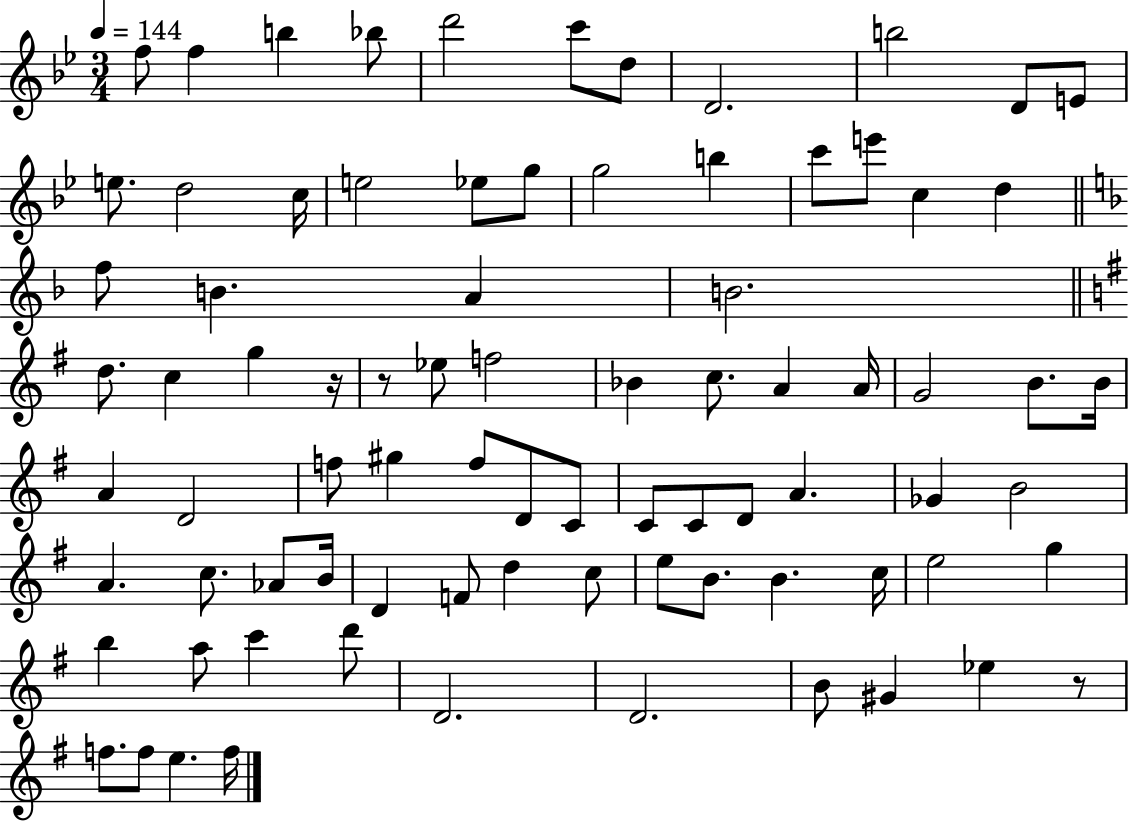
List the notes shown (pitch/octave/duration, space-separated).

F5/e F5/q B5/q Bb5/e D6/h C6/e D5/e D4/h. B5/h D4/e E4/e E5/e. D5/h C5/s E5/h Eb5/e G5/e G5/h B5/q C6/e E6/e C5/q D5/q F5/e B4/q. A4/q B4/h. D5/e. C5/q G5/q R/s R/e Eb5/e F5/h Bb4/q C5/e. A4/q A4/s G4/h B4/e. B4/s A4/q D4/h F5/e G#5/q F5/e D4/e C4/e C4/e C4/e D4/e A4/q. Gb4/q B4/h A4/q. C5/e. Ab4/e B4/s D4/q F4/e D5/q C5/e E5/e B4/e. B4/q. C5/s E5/h G5/q B5/q A5/e C6/q D6/e D4/h. D4/h. B4/e G#4/q Eb5/q R/e F5/e. F5/e E5/q. F5/s